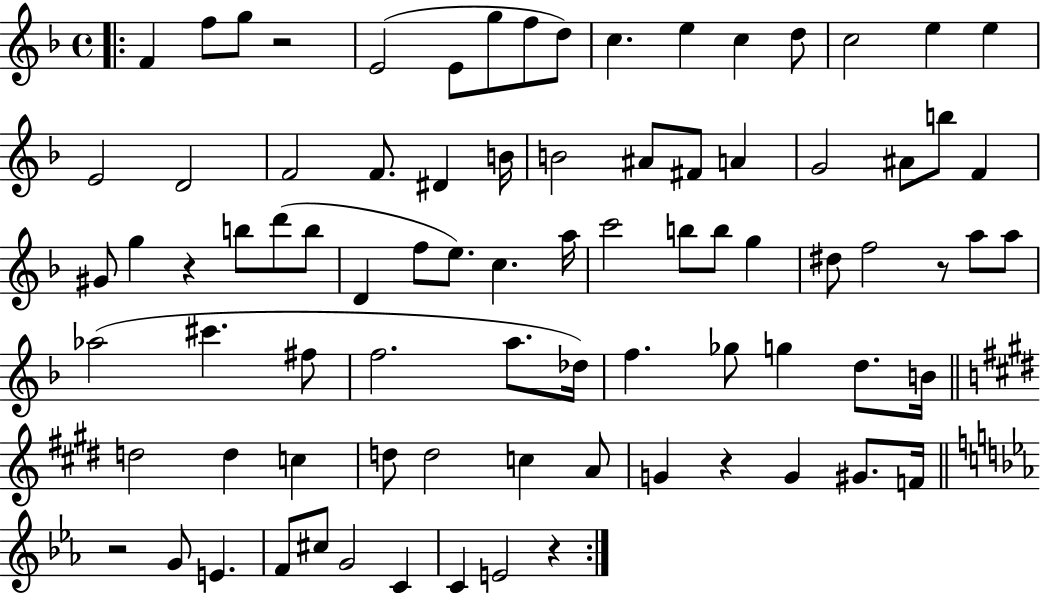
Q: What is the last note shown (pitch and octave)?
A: E4